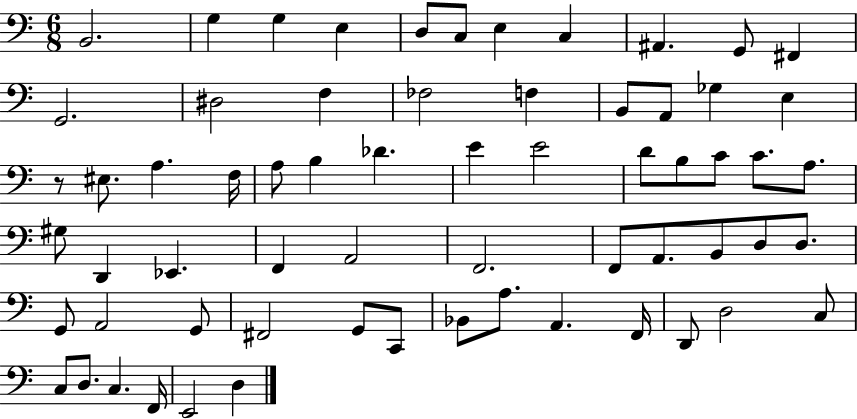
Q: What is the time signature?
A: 6/8